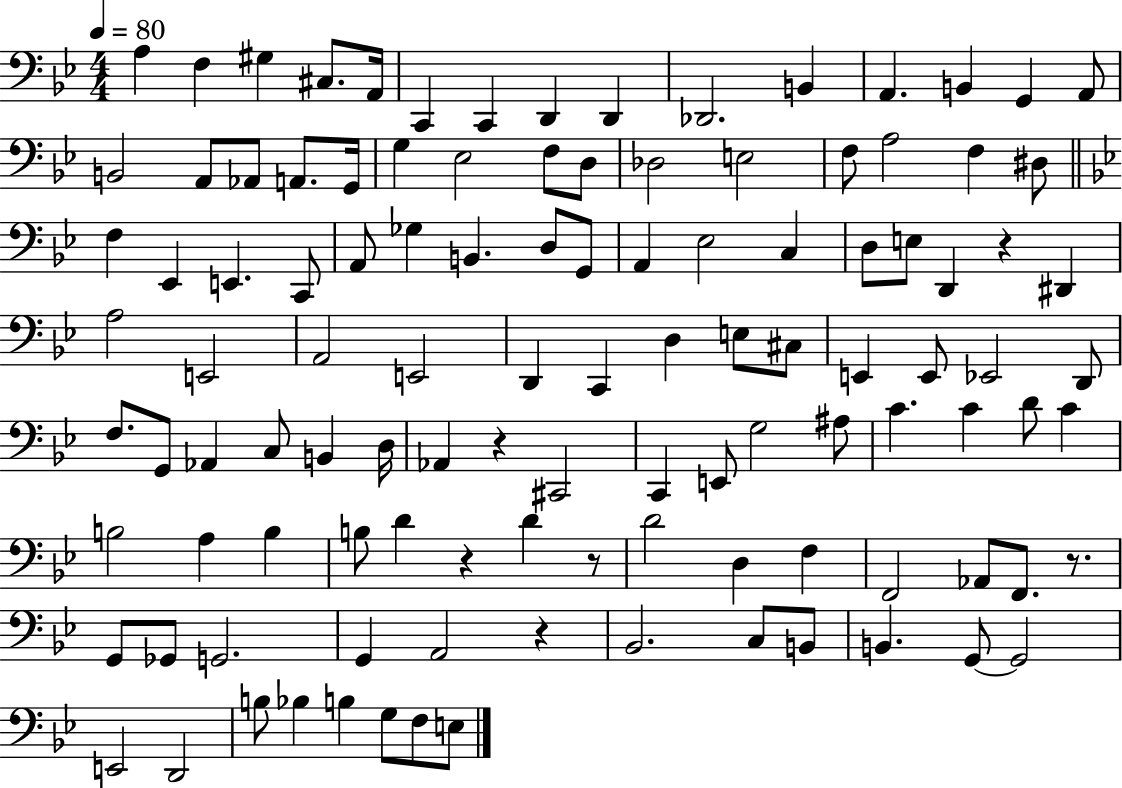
{
  \clef bass
  \numericTimeSignature
  \time 4/4
  \key bes \major
  \tempo 4 = 80
  a4 f4 gis4 cis8. a,16 | c,4 c,4 d,4 d,4 | des,2. b,4 | a,4. b,4 g,4 a,8 | \break b,2 a,8 aes,8 a,8. g,16 | g4 ees2 f8 d8 | des2 e2 | f8 a2 f4 dis8 | \break \bar "||" \break \key bes \major f4 ees,4 e,4. c,8 | a,8 ges4 b,4. d8 g,8 | a,4 ees2 c4 | d8 e8 d,4 r4 dis,4 | \break a2 e,2 | a,2 e,2 | d,4 c,4 d4 e8 cis8 | e,4 e,8 ees,2 d,8 | \break f8. g,8 aes,4 c8 b,4 d16 | aes,4 r4 cis,2 | c,4 e,8 g2 ais8 | c'4. c'4 d'8 c'4 | \break b2 a4 b4 | b8 d'4 r4 d'4 r8 | d'2 d4 f4 | f,2 aes,8 f,8. r8. | \break g,8 ges,8 g,2. | g,4 a,2 r4 | bes,2. c8 b,8 | b,4. g,8~ g,2 | \break e,2 d,2 | b8 bes4 b4 g8 f8 e8 | \bar "|."
}